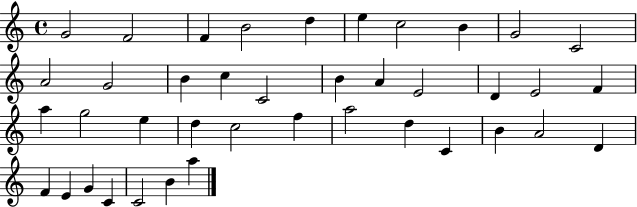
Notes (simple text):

G4/h F4/h F4/q B4/h D5/q E5/q C5/h B4/q G4/h C4/h A4/h G4/h B4/q C5/q C4/h B4/q A4/q E4/h D4/q E4/h F4/q A5/q G5/h E5/q D5/q C5/h F5/q A5/h D5/q C4/q B4/q A4/h D4/q F4/q E4/q G4/q C4/q C4/h B4/q A5/q